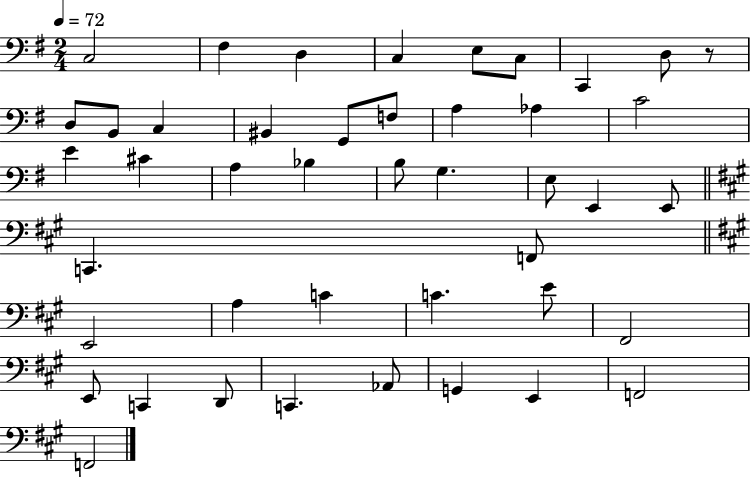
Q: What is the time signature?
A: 2/4